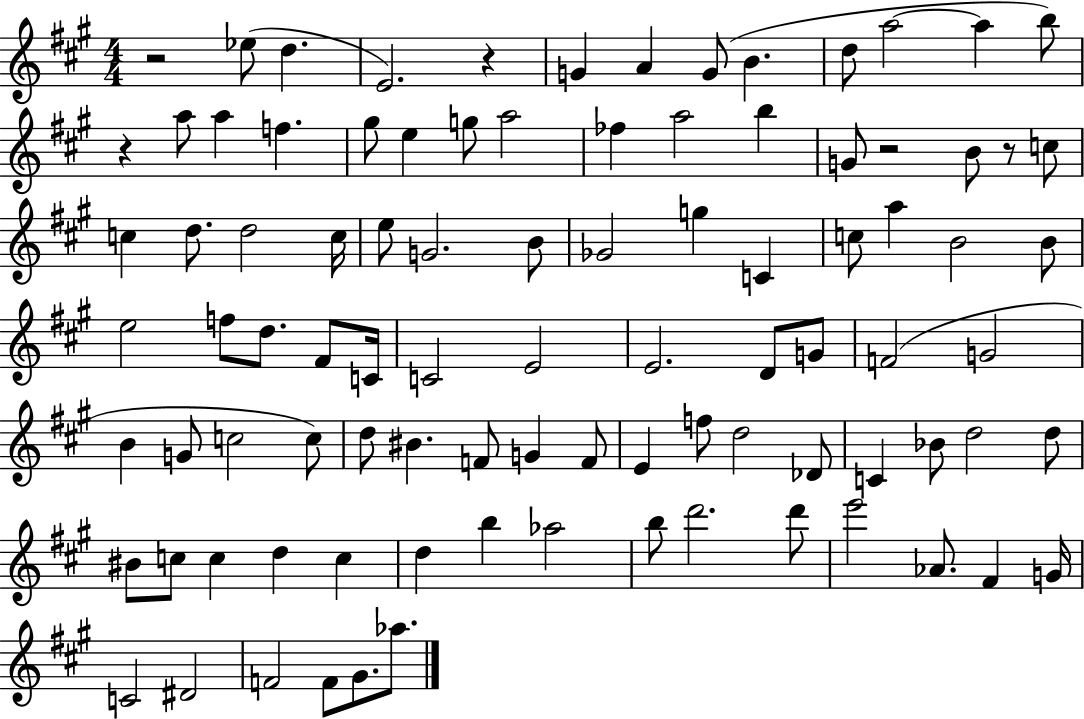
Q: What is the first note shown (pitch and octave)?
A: Eb5